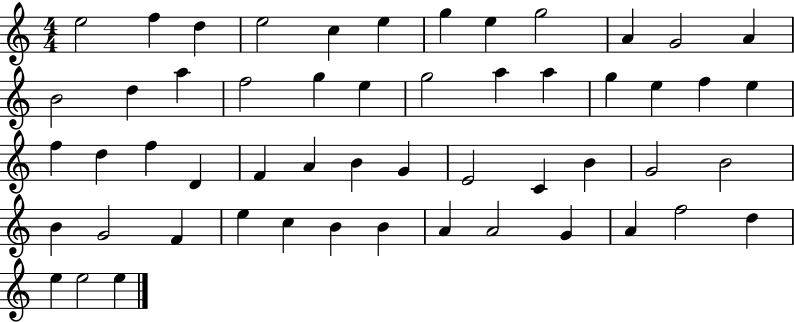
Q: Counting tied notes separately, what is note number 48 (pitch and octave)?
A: G4